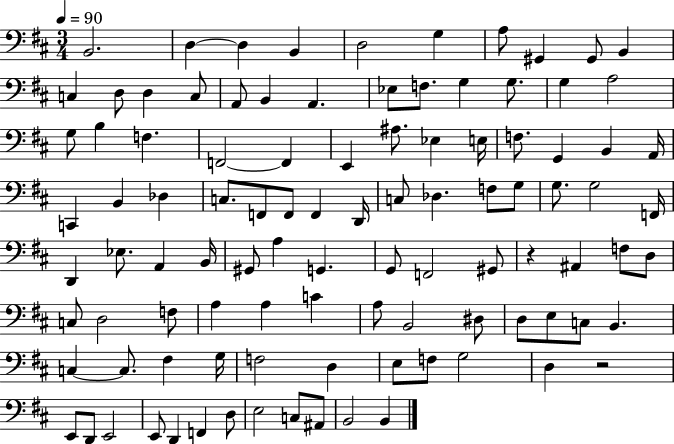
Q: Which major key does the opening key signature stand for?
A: D major